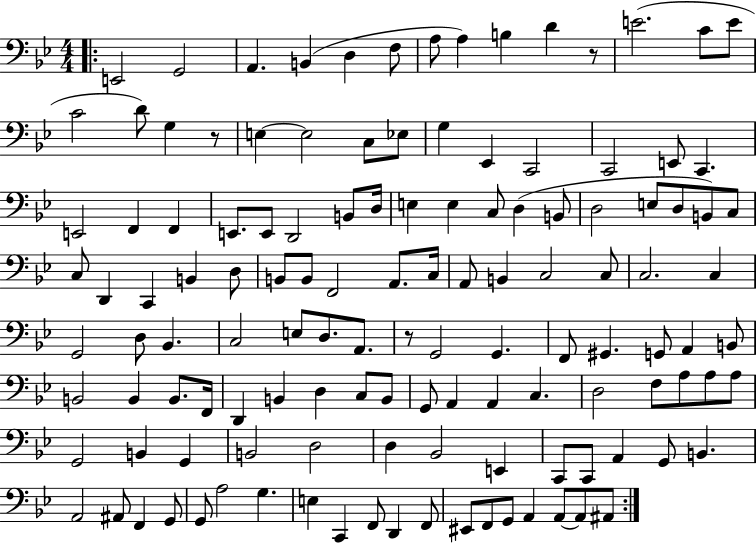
X:1
T:
M:4/4
L:1/8
K:Bb clef=bass
|: =E,,4 G,,4 | A,,3 (=B,,2 D,2 F, | A, A,2) =B,2 D2 z | (=E6 C =E |
C4 D) G,2 z | =E,2- =E,4 C, _E, | G,2 E,,2 C,,4 | C,,4 =E,, C,,3 |
=E,,4 F,,2 F,,2 | =E,,3/2 =E,, D,,4 =B,, D,/2 | =E,2 =E,2 C, (D,2 =B,, | D,4 =E, D, =B,,) C, |
C, D,,2 C,,2 =B,,2 D, | =B,, =B,, F,,4 A,,3/2 C,/2 | A,, =B,,2 C,4 C, | C,6 C,2 |
G,,4 D, B,,3 | C,4 =E, D,3/2 A,,3/2 | z G,,4 G,,3 | F,, ^G,,3 =G,, A,,2 =B,, |
=B,,4 =B,,2 =B,,3/2 F,,/2 | D,,2 =B,,2 D,2 C, =B,, | G,, A,,2 A,,2 C,3 | D,4 F, A, A, A, |
G,,4 =B,,2 G,,2 | =B,,4 D,4 | D,2 B,,4 =E,,2 | C,, C,, A,,2 G,, =B,,3 |
A,,4 ^A,, F,,2 G,, | G,, A,4 G,3 | =E,2 C,,2 F,, D,,2 F,, | ^E,, F,, G,, A,,2 A,,- A,, ^A,, :|